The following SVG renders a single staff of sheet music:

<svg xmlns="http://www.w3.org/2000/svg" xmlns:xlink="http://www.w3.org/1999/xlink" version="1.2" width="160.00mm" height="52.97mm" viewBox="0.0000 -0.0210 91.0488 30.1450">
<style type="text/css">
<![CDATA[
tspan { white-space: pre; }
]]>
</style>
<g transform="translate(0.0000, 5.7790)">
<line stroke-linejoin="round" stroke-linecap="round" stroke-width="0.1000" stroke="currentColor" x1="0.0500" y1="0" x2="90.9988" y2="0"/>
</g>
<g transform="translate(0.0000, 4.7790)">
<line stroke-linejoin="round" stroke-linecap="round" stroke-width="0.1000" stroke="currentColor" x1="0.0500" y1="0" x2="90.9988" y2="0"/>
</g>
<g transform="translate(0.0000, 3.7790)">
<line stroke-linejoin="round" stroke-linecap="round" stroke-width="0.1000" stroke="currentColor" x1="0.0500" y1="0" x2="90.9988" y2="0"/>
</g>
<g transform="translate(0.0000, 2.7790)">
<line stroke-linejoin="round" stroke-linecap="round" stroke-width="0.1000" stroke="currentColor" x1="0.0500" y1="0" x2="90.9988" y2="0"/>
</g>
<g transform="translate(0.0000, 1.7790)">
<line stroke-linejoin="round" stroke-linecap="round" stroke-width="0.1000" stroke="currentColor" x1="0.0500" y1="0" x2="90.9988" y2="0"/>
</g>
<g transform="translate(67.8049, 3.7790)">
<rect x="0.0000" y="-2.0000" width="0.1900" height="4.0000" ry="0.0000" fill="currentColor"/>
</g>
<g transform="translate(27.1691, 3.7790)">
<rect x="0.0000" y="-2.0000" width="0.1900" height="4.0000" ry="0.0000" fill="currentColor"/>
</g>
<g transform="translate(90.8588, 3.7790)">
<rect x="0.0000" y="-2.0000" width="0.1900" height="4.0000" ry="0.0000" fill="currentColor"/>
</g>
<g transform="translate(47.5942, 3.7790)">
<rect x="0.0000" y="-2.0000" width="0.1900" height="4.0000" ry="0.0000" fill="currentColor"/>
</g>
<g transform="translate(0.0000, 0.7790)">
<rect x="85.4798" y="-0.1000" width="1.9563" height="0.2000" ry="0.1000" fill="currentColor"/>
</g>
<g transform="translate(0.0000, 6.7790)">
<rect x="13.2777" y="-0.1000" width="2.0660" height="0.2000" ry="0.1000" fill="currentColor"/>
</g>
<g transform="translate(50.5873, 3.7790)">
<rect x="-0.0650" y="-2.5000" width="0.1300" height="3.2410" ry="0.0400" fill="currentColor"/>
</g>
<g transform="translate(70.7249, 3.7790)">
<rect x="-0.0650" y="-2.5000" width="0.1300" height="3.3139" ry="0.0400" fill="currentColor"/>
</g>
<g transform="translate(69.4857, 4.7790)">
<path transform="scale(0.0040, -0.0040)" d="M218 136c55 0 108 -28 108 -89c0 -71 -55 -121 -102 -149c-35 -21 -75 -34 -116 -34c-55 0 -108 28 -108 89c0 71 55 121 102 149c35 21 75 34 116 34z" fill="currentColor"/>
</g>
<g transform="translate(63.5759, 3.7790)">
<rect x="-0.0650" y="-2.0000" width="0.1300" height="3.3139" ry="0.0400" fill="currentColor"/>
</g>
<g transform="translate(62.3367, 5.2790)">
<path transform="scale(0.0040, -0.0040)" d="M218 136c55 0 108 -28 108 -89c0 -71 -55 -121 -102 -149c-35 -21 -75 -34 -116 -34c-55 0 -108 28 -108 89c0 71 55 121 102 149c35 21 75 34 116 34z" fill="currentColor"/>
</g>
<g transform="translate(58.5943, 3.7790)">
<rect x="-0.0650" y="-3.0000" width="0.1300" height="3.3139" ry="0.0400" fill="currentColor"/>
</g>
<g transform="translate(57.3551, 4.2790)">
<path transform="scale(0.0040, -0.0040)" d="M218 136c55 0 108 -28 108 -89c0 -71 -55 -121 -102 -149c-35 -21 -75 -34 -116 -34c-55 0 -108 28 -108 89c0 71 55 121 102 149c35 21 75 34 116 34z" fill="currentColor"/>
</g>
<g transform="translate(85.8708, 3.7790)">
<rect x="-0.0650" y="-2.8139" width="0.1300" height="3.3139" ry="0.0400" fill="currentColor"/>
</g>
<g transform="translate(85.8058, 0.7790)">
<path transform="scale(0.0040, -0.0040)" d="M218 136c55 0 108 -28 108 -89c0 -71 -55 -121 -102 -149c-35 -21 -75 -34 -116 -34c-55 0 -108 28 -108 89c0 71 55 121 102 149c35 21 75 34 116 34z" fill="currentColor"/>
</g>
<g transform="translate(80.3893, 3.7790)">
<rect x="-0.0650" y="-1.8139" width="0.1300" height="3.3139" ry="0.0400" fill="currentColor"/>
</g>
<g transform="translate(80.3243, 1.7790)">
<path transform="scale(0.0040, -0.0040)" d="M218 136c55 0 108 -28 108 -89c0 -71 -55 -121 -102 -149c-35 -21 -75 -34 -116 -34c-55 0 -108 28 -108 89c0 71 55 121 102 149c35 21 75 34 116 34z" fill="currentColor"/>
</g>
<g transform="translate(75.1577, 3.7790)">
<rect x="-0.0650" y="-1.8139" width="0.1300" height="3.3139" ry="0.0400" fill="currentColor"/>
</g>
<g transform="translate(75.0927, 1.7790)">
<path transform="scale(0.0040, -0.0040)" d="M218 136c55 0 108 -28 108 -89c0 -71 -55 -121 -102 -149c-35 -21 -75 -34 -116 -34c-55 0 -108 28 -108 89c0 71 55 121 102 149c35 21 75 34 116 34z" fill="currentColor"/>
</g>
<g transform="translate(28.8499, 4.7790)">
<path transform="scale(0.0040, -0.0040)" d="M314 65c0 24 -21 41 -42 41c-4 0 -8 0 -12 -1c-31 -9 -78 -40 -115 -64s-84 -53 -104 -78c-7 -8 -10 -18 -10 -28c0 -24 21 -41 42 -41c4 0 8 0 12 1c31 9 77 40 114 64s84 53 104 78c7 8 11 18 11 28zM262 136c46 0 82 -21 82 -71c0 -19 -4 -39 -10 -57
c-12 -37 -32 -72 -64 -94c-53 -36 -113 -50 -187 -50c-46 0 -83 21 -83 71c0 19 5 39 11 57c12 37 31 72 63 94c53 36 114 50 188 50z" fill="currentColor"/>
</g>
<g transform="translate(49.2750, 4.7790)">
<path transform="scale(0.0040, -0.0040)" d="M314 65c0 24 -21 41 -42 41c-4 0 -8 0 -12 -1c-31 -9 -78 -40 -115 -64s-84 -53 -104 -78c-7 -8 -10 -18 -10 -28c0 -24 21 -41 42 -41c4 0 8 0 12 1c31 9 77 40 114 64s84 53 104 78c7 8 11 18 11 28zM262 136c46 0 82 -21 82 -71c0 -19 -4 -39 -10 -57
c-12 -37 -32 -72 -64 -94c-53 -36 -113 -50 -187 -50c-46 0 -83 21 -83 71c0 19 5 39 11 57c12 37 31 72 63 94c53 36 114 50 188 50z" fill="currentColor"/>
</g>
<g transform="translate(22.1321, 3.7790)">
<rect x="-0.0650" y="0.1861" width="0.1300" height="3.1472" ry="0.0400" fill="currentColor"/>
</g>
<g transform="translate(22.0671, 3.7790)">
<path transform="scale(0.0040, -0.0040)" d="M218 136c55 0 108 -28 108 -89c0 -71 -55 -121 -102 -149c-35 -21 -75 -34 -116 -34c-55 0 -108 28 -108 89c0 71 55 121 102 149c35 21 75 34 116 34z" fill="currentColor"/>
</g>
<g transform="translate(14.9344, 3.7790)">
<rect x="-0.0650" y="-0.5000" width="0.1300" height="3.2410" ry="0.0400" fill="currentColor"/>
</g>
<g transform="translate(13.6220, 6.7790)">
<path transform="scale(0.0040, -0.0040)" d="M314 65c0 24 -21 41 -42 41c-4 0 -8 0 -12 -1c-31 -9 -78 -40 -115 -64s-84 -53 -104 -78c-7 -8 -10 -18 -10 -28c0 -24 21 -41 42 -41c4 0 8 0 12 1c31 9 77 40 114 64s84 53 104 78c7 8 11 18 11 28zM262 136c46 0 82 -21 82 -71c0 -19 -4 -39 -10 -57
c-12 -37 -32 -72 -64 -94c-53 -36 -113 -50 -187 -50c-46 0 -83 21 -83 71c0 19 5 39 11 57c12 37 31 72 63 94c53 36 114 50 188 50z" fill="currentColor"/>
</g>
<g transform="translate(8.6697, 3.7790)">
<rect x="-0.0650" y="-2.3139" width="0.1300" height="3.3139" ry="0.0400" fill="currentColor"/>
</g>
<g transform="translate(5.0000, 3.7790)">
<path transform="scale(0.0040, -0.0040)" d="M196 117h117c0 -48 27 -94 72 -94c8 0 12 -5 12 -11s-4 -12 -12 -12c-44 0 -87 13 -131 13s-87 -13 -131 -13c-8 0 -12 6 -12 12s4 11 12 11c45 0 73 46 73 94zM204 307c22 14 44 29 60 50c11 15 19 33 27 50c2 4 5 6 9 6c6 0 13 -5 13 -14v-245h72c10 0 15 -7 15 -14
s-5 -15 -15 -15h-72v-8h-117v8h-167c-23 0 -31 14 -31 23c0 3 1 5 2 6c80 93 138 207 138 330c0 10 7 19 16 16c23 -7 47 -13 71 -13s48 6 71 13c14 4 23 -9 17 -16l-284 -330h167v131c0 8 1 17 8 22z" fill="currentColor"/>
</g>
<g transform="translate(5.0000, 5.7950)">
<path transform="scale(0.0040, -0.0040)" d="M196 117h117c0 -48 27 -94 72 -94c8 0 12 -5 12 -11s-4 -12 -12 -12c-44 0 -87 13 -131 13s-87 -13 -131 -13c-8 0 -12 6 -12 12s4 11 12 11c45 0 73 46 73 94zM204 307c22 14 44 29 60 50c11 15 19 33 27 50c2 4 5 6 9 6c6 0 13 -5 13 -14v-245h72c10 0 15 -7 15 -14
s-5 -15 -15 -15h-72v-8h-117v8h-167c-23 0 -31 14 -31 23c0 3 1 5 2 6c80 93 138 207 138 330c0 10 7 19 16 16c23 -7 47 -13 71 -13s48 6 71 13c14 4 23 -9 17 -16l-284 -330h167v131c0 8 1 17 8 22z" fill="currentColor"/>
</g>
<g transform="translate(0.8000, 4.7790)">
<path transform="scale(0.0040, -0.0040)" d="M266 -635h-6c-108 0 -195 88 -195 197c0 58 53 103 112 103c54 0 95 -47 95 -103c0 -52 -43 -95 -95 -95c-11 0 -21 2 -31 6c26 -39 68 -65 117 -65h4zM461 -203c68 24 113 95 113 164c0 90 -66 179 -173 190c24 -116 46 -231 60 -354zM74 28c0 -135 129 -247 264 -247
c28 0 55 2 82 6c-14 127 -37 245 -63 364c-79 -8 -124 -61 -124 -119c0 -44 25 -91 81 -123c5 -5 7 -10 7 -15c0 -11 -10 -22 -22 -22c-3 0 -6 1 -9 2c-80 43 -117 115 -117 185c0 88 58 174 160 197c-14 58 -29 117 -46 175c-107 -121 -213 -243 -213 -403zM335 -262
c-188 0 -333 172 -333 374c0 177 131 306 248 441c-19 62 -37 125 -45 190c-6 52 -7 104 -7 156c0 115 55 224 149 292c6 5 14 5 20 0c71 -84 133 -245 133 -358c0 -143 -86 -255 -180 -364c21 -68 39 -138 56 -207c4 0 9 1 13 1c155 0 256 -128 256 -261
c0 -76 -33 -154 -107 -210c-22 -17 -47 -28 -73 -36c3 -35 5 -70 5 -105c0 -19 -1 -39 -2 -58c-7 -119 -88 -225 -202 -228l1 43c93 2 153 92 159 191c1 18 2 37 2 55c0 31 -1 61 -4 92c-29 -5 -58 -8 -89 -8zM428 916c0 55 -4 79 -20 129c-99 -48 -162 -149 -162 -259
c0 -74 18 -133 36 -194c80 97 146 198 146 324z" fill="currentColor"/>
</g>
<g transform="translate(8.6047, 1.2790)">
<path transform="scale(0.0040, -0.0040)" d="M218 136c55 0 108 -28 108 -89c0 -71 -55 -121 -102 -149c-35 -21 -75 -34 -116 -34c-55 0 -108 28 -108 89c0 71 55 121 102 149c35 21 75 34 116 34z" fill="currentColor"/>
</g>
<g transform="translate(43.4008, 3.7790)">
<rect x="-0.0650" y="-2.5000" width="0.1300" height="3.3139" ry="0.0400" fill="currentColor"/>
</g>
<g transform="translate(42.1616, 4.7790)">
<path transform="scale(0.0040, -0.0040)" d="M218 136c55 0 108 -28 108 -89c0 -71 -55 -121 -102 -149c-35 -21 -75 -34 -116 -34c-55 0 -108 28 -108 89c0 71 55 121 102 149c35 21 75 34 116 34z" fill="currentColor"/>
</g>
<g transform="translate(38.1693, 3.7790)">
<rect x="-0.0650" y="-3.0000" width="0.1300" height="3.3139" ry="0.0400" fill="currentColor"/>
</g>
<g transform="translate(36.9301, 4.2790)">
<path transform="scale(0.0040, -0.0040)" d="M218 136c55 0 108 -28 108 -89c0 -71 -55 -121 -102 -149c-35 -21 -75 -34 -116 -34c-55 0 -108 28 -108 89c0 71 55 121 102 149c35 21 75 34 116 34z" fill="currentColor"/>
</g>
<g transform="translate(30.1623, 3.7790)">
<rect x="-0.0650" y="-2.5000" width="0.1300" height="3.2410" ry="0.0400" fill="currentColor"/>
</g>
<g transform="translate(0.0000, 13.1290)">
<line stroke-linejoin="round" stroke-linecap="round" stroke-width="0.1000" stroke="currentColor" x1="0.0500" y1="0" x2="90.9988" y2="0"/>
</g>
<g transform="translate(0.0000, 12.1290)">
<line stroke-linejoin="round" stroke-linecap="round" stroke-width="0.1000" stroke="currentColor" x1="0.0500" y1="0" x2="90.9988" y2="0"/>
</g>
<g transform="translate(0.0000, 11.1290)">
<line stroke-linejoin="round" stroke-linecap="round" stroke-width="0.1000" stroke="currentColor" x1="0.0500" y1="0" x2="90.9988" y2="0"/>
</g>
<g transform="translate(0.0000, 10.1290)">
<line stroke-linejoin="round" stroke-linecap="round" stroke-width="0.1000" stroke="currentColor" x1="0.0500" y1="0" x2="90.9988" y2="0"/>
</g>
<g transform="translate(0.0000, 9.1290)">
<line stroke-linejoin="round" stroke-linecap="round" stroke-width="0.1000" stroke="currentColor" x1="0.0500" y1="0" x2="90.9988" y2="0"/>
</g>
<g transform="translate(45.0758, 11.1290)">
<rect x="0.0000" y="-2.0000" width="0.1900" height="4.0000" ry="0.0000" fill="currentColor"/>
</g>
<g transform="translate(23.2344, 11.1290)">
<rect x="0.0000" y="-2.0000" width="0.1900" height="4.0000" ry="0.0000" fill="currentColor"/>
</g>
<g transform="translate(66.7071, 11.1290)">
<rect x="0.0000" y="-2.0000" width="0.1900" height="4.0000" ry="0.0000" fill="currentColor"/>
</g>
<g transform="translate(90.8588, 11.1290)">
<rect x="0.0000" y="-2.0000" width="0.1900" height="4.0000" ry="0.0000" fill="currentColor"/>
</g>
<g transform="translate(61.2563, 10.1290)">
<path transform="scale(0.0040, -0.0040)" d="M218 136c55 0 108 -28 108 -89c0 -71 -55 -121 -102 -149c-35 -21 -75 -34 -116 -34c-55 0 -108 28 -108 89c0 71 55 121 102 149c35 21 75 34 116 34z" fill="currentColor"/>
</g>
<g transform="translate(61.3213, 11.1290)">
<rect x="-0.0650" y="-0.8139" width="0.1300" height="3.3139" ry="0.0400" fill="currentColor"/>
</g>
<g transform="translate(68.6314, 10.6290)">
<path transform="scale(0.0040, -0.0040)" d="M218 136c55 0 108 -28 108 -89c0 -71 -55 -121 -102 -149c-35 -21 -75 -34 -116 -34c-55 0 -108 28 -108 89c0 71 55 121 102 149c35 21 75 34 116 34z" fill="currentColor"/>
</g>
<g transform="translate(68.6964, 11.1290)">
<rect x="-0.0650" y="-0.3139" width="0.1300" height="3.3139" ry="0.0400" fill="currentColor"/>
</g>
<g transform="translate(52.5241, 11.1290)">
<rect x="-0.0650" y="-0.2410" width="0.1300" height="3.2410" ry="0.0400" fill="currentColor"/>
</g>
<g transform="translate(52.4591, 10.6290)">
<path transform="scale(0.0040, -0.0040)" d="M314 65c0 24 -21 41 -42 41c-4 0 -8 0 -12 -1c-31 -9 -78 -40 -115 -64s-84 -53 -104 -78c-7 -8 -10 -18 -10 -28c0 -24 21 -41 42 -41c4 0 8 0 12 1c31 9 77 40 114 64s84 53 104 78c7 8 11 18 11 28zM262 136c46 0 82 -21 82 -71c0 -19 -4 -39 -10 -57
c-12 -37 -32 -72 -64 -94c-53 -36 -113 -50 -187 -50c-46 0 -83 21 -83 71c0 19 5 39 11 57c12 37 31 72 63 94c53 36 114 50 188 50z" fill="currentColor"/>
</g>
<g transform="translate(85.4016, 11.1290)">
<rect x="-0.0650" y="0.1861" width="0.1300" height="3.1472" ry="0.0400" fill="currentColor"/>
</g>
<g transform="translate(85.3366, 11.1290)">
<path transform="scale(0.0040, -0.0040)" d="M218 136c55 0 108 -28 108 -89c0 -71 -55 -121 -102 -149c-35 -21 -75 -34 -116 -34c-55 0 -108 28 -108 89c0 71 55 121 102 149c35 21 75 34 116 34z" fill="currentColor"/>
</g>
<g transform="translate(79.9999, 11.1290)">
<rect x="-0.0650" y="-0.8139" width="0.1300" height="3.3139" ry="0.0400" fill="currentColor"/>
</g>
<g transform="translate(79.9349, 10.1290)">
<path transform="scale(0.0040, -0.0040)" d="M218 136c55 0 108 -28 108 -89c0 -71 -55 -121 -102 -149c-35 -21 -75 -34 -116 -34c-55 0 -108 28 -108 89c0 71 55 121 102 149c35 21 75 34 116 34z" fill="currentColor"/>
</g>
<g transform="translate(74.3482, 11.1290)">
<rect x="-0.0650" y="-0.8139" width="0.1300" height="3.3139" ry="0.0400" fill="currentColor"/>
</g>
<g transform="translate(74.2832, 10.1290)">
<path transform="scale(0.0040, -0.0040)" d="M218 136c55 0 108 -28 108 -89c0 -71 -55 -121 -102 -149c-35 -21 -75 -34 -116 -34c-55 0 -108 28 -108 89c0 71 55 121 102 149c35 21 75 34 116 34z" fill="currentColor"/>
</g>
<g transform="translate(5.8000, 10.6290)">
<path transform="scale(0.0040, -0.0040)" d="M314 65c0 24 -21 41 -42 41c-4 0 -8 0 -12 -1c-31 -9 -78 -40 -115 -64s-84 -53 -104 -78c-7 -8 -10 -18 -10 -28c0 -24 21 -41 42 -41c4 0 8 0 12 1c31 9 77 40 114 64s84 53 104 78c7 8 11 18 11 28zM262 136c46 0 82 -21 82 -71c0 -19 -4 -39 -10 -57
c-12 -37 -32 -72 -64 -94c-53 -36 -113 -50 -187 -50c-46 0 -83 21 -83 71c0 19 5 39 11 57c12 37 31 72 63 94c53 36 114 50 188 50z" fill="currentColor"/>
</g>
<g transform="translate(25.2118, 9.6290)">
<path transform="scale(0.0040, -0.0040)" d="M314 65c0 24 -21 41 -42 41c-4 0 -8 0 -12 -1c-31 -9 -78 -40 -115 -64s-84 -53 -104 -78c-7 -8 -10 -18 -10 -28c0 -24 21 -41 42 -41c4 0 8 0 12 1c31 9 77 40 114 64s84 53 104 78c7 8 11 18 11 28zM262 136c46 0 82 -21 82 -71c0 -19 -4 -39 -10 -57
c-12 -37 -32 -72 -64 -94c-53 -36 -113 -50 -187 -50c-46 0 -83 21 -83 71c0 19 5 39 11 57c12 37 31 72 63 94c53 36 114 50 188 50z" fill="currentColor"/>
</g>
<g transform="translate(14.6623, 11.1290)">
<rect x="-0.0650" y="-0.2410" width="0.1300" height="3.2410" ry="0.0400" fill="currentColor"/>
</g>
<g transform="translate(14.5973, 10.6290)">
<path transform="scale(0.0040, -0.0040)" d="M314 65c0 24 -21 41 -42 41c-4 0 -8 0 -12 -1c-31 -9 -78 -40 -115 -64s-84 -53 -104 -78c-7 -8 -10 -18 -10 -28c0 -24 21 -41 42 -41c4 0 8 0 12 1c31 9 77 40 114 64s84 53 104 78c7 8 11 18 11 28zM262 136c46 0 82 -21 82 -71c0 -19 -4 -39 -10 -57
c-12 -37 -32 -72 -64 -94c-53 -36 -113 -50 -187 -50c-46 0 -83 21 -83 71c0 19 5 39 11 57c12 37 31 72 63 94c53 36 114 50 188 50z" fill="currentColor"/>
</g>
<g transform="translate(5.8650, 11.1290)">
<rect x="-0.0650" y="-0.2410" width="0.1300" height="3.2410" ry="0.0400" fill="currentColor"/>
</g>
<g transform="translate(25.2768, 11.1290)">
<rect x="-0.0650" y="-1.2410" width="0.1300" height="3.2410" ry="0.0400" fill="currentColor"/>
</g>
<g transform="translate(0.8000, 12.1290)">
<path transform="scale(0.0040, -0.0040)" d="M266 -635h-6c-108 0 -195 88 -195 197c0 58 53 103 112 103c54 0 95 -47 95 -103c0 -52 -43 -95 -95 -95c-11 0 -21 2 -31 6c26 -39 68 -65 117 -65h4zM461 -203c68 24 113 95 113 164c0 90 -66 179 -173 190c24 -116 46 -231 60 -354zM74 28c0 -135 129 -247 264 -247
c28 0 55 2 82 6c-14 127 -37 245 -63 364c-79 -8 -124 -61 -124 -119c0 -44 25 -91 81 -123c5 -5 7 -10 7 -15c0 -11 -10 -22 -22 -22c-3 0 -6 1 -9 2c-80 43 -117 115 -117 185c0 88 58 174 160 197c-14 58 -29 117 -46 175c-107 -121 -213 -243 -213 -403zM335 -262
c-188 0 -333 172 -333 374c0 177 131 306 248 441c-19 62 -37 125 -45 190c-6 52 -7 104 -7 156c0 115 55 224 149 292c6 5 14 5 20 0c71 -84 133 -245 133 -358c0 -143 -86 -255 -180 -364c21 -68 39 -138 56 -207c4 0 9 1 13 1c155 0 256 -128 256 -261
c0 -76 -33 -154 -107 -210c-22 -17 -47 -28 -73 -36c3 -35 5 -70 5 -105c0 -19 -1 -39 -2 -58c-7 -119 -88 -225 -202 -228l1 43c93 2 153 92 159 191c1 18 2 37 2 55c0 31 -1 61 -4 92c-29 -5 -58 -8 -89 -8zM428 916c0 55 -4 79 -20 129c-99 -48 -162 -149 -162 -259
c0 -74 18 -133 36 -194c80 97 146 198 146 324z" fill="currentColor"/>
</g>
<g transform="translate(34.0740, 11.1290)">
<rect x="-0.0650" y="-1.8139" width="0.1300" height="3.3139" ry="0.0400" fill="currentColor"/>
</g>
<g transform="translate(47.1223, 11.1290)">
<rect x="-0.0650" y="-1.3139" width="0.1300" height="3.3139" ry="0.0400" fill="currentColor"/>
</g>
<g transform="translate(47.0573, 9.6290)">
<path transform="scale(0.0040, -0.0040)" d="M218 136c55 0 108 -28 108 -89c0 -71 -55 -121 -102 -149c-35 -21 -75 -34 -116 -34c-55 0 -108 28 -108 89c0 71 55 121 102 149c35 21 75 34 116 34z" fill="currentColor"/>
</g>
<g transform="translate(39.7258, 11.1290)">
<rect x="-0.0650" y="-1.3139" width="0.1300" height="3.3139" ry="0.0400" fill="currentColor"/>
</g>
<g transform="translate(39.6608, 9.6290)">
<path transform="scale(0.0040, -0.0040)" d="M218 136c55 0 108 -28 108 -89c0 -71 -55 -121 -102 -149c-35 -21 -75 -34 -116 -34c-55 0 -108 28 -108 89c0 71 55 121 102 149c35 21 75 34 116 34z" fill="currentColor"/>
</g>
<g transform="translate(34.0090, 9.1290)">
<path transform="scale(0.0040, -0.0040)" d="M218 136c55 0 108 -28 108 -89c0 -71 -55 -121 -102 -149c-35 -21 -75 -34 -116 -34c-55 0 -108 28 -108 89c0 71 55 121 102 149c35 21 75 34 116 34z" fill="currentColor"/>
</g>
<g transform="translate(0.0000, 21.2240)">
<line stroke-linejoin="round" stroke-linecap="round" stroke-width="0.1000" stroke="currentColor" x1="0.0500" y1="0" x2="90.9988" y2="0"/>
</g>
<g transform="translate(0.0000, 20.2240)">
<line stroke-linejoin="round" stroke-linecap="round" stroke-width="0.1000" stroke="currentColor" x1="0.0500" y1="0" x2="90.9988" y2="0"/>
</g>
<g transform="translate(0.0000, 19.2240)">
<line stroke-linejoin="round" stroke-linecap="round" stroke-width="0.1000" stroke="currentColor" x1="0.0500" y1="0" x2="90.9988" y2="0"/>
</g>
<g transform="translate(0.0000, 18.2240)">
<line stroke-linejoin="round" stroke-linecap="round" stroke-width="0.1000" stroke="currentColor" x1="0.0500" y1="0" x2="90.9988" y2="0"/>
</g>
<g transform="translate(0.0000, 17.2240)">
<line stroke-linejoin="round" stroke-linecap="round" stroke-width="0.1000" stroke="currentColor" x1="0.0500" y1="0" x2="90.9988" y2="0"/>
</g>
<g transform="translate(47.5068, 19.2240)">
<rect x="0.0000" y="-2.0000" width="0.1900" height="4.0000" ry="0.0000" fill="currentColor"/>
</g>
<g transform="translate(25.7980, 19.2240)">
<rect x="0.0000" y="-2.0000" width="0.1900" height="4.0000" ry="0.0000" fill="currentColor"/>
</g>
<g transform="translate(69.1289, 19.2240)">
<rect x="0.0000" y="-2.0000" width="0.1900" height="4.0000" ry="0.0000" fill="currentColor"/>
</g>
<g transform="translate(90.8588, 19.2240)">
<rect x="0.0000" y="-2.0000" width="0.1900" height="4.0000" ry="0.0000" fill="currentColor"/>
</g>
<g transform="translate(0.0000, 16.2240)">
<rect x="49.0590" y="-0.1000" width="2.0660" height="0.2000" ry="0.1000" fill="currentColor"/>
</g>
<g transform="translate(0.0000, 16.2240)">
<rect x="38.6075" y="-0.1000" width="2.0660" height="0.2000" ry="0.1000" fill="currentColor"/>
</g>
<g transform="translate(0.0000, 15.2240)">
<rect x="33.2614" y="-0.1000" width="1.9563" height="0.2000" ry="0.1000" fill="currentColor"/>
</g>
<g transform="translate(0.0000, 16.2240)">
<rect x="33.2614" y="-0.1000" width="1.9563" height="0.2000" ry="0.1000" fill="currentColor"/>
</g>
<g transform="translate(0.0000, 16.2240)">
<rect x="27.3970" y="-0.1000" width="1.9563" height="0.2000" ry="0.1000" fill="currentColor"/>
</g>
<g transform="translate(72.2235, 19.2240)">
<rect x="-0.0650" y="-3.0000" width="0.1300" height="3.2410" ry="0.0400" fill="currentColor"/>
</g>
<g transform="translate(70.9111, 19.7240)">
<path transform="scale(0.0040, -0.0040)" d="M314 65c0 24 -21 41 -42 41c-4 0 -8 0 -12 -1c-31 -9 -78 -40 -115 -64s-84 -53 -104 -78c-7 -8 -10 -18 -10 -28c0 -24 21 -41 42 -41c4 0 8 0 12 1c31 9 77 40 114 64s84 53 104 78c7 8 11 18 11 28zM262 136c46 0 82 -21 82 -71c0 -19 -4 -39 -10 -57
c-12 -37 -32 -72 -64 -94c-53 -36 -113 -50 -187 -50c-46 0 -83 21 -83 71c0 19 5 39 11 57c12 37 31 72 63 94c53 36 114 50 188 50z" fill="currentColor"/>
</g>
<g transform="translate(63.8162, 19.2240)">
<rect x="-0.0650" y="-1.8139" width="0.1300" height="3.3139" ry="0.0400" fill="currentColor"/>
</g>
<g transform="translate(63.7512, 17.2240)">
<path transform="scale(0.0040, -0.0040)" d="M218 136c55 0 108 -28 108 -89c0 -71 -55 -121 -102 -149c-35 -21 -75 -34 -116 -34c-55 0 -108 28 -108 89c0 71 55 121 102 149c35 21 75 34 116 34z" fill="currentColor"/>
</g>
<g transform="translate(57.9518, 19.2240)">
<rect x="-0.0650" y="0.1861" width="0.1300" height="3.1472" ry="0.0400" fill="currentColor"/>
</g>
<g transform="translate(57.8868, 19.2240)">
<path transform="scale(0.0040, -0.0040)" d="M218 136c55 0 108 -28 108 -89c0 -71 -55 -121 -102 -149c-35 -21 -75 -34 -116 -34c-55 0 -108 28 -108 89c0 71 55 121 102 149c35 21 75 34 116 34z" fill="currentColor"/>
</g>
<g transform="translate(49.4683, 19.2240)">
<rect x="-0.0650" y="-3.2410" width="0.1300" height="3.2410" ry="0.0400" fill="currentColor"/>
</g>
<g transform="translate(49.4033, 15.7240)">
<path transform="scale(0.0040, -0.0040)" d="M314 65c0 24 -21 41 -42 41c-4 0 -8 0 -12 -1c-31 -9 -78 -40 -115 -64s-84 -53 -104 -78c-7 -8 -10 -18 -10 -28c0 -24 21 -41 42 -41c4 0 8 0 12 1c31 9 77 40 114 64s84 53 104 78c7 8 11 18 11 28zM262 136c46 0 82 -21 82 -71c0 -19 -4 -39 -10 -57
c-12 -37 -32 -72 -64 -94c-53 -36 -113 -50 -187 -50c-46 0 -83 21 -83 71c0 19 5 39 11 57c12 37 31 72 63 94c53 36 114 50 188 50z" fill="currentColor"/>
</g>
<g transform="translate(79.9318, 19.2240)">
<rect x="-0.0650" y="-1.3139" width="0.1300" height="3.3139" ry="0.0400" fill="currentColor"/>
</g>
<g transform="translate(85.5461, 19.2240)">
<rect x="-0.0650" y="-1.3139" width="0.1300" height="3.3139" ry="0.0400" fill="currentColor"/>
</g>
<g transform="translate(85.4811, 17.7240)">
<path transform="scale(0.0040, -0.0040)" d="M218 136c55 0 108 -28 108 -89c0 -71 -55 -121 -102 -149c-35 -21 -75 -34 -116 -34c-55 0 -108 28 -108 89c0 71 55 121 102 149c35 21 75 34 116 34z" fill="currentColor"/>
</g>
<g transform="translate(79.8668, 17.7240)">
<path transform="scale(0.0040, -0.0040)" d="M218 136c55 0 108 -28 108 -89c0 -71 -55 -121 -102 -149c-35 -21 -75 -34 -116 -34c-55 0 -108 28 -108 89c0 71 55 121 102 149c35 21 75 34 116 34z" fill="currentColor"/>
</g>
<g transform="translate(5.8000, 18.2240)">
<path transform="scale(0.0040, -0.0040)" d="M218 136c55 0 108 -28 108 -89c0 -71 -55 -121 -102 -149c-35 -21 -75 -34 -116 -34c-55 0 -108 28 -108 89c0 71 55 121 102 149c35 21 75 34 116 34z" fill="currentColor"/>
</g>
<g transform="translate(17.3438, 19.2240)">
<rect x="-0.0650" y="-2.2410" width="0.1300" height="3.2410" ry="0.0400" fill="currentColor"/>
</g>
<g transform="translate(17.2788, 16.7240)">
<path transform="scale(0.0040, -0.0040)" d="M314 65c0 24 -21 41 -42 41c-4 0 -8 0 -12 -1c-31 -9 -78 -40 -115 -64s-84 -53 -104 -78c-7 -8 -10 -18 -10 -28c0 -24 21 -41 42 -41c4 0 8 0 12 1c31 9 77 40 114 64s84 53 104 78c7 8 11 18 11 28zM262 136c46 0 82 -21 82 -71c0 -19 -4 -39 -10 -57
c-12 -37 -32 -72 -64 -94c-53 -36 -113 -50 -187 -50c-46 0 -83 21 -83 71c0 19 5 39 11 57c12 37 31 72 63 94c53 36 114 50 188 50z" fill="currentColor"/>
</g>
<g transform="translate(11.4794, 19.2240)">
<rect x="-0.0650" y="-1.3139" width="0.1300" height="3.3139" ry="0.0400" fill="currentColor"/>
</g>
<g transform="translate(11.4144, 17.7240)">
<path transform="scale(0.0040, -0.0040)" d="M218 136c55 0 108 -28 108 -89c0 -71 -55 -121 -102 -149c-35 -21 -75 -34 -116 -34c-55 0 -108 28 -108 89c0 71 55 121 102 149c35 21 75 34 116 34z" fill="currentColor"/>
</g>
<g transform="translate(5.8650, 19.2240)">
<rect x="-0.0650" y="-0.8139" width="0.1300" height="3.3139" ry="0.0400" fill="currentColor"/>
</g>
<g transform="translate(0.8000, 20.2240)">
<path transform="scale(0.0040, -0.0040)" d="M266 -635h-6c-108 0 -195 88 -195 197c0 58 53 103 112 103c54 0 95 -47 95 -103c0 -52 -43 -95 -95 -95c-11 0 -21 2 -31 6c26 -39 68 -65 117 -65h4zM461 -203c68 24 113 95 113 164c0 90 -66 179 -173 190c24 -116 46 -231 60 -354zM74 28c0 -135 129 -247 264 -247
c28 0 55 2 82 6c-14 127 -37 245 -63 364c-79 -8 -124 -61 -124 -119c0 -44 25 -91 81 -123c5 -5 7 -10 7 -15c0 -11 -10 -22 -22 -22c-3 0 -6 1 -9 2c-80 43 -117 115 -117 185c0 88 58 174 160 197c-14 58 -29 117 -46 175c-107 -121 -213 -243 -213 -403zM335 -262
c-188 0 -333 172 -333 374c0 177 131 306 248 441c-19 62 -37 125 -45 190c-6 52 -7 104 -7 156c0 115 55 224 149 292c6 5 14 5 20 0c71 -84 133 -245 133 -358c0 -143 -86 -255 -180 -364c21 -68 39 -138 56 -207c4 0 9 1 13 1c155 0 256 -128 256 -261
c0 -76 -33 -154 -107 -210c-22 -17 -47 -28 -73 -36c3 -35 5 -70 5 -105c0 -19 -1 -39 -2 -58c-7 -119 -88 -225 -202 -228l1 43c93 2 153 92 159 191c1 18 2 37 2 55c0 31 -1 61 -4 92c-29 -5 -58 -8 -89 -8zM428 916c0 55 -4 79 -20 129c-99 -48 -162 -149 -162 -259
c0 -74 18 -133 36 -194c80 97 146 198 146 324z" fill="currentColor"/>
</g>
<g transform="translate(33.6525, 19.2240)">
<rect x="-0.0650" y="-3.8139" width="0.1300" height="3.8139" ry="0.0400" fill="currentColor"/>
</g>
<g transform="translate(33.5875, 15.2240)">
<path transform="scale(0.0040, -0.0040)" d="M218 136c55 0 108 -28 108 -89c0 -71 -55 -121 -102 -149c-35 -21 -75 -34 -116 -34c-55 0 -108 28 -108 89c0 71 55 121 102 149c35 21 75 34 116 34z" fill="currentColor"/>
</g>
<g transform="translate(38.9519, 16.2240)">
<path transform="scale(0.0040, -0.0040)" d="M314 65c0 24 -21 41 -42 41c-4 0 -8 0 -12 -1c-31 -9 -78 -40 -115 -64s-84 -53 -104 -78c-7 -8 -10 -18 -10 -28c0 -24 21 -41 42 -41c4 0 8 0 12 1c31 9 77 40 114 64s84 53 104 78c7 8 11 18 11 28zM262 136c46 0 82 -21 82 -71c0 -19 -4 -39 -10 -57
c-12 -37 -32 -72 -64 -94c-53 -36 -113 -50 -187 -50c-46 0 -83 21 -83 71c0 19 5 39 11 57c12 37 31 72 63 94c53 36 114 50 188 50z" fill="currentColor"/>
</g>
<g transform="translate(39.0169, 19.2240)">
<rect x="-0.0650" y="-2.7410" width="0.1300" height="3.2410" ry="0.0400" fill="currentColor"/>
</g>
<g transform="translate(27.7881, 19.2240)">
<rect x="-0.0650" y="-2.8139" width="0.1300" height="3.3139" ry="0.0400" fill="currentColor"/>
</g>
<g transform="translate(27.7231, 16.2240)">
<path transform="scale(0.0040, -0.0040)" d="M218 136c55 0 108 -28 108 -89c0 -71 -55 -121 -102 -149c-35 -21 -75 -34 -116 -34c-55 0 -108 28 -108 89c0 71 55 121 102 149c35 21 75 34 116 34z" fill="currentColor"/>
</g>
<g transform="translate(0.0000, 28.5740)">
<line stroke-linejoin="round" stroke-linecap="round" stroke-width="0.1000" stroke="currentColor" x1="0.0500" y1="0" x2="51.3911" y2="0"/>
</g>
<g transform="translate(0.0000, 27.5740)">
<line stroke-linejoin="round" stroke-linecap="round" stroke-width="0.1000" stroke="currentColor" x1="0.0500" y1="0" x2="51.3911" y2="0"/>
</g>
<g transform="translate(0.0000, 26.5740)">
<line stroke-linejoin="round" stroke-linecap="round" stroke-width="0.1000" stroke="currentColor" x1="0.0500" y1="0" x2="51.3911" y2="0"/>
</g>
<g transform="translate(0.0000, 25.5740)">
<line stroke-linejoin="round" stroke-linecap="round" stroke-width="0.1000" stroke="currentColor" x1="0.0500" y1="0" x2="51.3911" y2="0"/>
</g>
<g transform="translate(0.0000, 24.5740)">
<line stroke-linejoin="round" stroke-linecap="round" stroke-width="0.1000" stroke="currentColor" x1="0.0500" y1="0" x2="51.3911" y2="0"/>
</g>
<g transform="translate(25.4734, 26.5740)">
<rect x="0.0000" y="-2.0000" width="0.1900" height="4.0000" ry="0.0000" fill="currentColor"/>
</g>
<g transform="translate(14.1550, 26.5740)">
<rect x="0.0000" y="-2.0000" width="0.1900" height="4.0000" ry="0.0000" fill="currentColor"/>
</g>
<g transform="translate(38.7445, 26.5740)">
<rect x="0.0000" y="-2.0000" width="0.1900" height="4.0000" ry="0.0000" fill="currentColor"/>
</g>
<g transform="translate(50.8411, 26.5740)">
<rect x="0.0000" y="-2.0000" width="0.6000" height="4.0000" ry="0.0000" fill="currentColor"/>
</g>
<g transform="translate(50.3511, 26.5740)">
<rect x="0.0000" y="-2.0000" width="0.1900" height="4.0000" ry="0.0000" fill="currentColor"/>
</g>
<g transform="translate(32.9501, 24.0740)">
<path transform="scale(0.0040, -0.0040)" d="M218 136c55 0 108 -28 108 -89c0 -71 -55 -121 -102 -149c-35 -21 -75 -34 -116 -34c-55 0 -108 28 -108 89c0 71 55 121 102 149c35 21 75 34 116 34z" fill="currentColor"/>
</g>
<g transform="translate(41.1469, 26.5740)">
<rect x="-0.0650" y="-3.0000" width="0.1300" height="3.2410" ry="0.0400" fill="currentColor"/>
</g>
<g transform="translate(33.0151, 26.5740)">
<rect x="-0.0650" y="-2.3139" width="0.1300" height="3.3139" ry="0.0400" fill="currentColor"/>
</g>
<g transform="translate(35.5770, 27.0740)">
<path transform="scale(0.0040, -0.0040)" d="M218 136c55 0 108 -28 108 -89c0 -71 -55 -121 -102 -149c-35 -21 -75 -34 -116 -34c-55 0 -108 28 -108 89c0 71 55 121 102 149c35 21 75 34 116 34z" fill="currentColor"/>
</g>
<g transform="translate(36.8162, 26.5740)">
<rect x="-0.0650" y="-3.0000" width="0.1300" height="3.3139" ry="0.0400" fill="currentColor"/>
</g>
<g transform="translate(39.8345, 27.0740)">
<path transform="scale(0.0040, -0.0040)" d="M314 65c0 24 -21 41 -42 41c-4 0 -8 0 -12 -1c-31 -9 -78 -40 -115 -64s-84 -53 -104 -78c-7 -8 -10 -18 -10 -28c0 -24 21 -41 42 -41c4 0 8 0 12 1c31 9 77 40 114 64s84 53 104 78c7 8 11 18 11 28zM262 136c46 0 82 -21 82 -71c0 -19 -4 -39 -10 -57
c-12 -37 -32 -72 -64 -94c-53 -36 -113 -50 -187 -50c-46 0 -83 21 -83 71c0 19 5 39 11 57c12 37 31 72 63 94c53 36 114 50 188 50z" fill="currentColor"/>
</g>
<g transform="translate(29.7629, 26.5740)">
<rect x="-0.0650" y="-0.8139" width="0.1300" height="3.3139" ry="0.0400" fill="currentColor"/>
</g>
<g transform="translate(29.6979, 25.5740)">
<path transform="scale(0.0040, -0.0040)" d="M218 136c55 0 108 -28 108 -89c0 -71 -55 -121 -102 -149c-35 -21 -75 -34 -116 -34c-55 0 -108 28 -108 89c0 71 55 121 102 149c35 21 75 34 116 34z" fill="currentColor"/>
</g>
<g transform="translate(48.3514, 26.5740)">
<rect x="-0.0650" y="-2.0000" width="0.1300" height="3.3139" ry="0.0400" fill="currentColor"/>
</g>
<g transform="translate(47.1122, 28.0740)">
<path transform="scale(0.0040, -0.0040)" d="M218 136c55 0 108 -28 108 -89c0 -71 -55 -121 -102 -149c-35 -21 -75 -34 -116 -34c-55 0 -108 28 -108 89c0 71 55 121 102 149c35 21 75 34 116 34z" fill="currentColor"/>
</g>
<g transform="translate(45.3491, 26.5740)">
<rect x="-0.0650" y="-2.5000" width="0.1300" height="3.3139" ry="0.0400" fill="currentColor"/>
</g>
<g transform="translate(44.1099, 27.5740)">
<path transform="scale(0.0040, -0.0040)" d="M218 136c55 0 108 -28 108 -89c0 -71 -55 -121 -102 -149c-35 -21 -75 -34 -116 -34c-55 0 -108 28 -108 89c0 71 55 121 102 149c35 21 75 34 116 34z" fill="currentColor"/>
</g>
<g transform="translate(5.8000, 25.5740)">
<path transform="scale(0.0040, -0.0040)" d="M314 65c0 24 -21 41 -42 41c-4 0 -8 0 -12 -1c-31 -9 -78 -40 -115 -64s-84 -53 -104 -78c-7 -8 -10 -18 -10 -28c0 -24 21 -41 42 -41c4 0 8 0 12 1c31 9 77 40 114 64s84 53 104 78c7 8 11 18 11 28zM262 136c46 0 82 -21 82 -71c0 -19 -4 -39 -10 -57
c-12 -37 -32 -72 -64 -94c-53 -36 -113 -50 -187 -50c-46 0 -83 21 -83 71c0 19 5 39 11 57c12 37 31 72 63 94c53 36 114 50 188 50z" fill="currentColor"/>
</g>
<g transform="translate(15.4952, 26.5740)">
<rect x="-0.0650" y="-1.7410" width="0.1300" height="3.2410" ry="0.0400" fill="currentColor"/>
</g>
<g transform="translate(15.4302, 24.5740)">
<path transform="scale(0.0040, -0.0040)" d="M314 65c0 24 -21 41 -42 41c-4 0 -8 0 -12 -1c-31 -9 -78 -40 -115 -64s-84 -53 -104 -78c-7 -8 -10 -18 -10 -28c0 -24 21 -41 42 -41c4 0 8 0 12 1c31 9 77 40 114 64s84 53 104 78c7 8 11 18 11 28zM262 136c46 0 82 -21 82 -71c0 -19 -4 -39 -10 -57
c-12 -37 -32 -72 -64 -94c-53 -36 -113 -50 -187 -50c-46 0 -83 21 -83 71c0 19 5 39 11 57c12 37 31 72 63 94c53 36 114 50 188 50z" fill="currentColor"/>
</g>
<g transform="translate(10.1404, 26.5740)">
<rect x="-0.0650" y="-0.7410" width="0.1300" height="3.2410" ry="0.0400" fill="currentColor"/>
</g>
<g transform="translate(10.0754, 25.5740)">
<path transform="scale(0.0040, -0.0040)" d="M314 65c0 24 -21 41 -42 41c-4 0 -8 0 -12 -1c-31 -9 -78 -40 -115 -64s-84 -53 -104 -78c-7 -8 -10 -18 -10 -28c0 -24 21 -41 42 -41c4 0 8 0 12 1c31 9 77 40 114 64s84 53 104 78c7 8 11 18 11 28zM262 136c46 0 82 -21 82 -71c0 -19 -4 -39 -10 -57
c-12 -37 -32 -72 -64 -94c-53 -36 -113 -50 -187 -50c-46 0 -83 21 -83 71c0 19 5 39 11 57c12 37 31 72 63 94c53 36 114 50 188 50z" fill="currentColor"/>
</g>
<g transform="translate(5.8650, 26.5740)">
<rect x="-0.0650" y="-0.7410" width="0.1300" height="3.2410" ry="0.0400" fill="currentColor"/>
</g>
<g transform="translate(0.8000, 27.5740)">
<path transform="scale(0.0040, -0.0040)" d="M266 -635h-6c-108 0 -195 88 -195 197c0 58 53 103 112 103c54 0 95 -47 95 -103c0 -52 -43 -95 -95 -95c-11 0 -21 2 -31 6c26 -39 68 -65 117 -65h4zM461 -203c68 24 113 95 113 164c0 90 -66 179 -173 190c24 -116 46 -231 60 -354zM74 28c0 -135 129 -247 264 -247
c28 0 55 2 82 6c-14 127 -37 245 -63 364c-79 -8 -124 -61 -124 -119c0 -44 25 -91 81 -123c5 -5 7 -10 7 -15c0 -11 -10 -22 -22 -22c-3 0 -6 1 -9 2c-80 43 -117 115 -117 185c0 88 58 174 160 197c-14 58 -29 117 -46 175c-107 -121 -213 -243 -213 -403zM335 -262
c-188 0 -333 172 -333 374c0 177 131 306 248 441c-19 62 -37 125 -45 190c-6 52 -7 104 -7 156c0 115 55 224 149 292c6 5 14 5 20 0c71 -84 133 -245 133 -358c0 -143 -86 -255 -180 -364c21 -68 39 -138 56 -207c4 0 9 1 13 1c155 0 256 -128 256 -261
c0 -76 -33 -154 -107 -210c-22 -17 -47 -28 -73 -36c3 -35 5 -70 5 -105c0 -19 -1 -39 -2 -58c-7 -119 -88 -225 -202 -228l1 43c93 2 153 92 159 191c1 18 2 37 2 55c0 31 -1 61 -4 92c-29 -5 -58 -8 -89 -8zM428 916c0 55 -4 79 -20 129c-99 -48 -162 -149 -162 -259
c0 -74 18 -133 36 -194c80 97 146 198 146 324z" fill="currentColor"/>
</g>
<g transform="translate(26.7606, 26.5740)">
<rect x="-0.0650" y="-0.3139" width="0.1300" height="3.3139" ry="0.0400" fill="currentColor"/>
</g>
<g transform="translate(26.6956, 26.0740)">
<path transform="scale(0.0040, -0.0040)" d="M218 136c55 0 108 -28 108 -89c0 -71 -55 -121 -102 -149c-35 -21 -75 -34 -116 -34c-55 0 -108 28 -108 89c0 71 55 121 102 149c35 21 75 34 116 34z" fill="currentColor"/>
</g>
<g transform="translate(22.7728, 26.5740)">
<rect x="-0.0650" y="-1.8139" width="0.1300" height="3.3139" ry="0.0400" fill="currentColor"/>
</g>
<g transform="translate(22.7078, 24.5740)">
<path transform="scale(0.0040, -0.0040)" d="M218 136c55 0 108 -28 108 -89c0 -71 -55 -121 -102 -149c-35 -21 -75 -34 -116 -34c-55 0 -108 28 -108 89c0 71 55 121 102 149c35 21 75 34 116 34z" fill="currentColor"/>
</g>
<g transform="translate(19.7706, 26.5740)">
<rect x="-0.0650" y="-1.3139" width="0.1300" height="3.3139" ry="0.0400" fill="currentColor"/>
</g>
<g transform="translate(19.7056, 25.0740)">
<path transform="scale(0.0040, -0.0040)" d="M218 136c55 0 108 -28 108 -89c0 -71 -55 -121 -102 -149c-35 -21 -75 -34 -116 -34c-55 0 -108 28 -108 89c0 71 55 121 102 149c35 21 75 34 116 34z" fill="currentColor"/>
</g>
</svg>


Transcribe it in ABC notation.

X:1
T:
M:4/4
L:1/8
K:C
g2 C4 B2 | G4 A2 G2 | G4 A2 F2 | G2 f2 f2 a2 |
c4 c4 | e4 f2 e2 | e2 c4 d2 | c2 d2 d2 B2 |
d2 e2 g4 | a2 c'2 a4 | b4 B2 f2 | A4 e2 e2 |
d4 d4 | f4 e2 f2 | c2 d2 g2 A2 | A4 G2 F2 |]